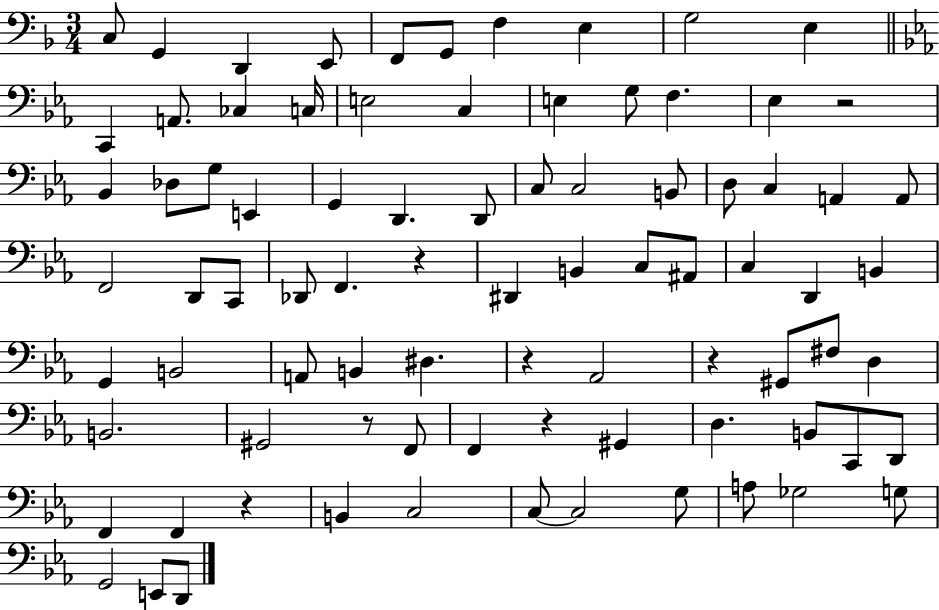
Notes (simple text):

C3/e G2/q D2/q E2/e F2/e G2/e F3/q E3/q G3/h E3/q C2/q A2/e. Cb3/q C3/s E3/h C3/q E3/q G3/e F3/q. Eb3/q R/h Bb2/q Db3/e G3/e E2/q G2/q D2/q. D2/e C3/e C3/h B2/e D3/e C3/q A2/q A2/e F2/h D2/e C2/e Db2/e F2/q. R/q D#2/q B2/q C3/e A#2/e C3/q D2/q B2/q G2/q B2/h A2/e B2/q D#3/q. R/q Ab2/h R/q G#2/e F#3/e D3/q B2/h. G#2/h R/e F2/e F2/q R/q G#2/q D3/q. B2/e C2/e D2/e F2/q F2/q R/q B2/q C3/h C3/e C3/h G3/e A3/e Gb3/h G3/e G2/h E2/e D2/e